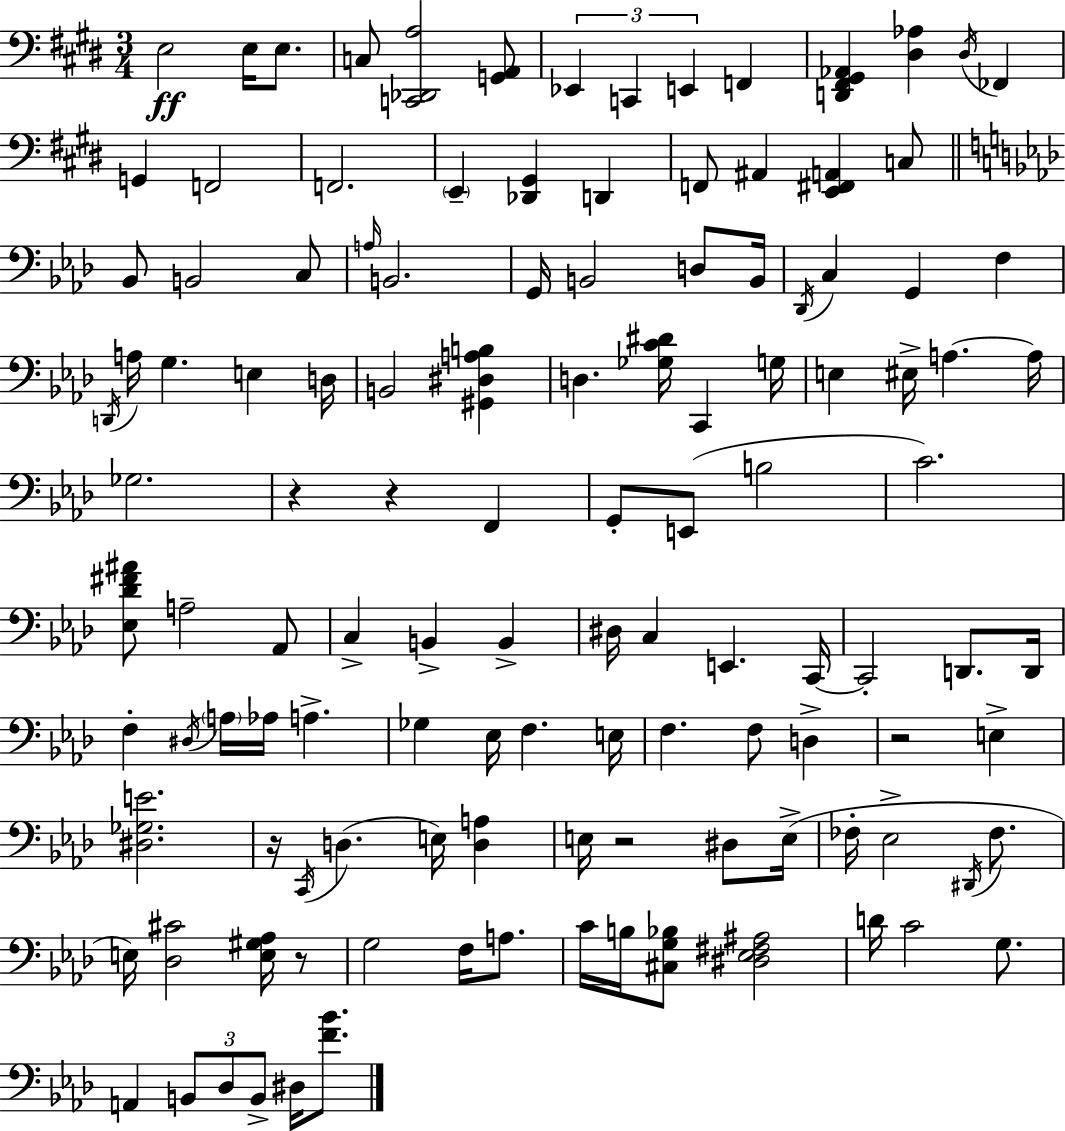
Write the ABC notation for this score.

X:1
T:
M:3/4
L:1/8
K:E clef=bass
!ff!E,4 E,/2 E,3/2 | =C, [=C,,_D,,A,]4 [=G,,A,,] | (3_E,,2 =C,,2 =E,,2 =F,,2 | [=D,,F,,G,,_A,,]2 [^D,_A,]2 {/^D,/2} _F,,2 |
=G,,2 =F,,4 | =F,,6 | !tenuto!E,,2 [_D,,G,,]2 =D,,2 | =F,, ^A,,2 [E,,^F,,=A,,]2 =C, ||
K:Fm clef=bass
B,, =B,,4 C, | {=A,/2} =B,,6 | G,,/2 =B,,4 =D, =B,,/2 | {/D,,/2} C,2 G,,2 F,2 |
{/=D,,/2} =A,/2 G,3 =E,2 =D,/2 | =B,,4 [^G,,^D,=A,=B,]2 | =D,3 [_G,C^D]/2 C,,2 =G,/2 | =E,2 !accent!^E,/2 =A,3- =A,/2 |
_G,6 | z2 z2 F,,2 | .G,, (=E,, =B,4 | C6) |
[E,D^F^A] !tenuto!=A,4 _A,, | !accent!C,2 !accent!=B,,2 !accent!=B,,2 | ^D,/2 C,2 =E,,3 C,,/2- | .C,,4 =D,,3/2 =D,,/2 |
.F,2 {/^D,/2} =A,/2 _A,/2 !accent!=A,3 | _G,2 E,/2 F,3 =E,/2 | F,3 F, !accent!=D,2 | z4 !accent!=E,2 |
[^D,_G,=E]6 | z/2 {/C,,/2} (=D,3 =E,/2) [=D,=A,]2 | =E,/2 z4 ^D, (!accent!=E,/2 | ._F,/2 !accent!E,4 {/^D,,/2} _F,3/2 |
=E,/2) [D,^C]4 [=E,^G,A,]/2 z | G,4 F,/2 =A,3/2 | C/2 =B,/2 [^C,G,_B,] [^D,E,^F,^A,]4 | =D/2 C4 G,3/2 |
=A,,2 (3=B,, D, !accent!=B,, ^D,/2 [F_B]3/2 |]